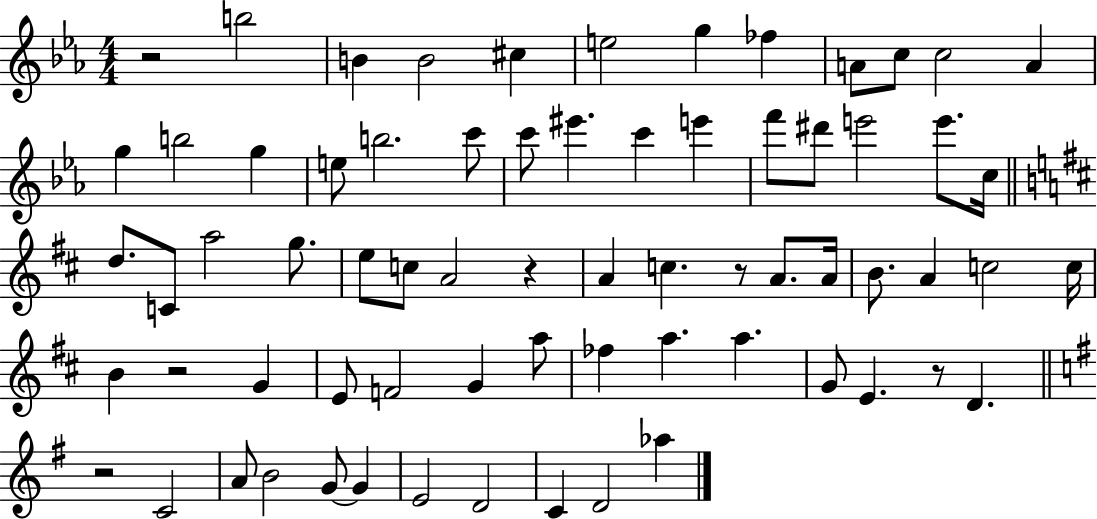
X:1
T:
M:4/4
L:1/8
K:Eb
z4 =b4 | =B2 =B4 ^c2 | =e4 g2 _f2 | =A c c4 =A2 |
g2 =b4 g2 | =e =b6 c' | c' ^e'3 c'2 =e'2 | f' ^d' =e'4 =e'3/2 c/2 ||
K:D
d3/2 =C a4 g3/2 | e =c A4 z2 | A2 =c3 z A3/2 A/2 | B3/2 A2 =c4 =c/2 |
B2 z4 G2 | E =F4 G2 a | _f2 a3 a3 | G E3 z D3 ||
K:Em
z4 C4 | A B4 G- G2 | E4 D4 | C2 D4 _a2 |]